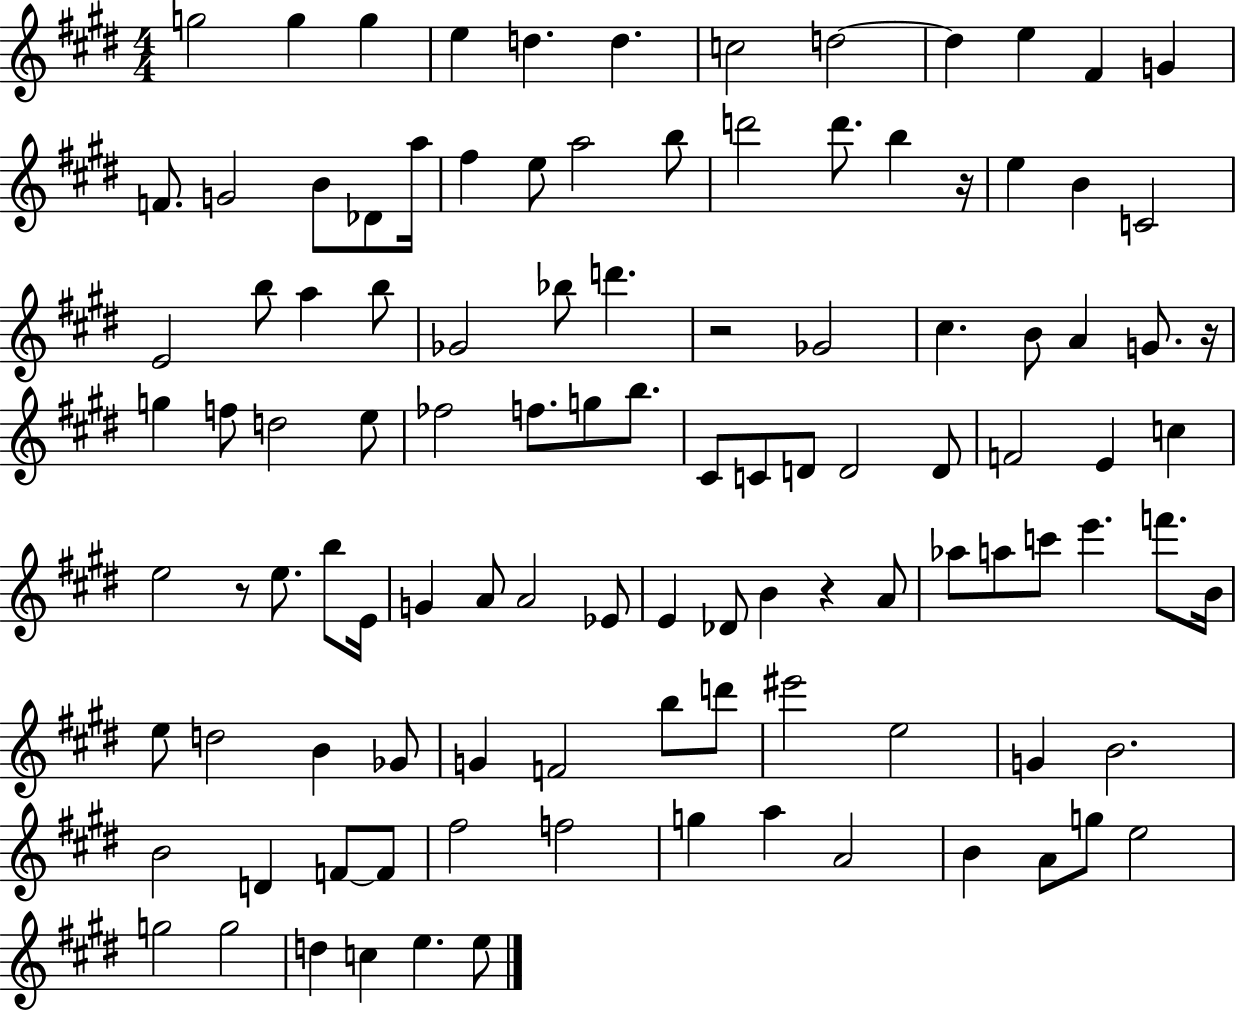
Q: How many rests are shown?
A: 5